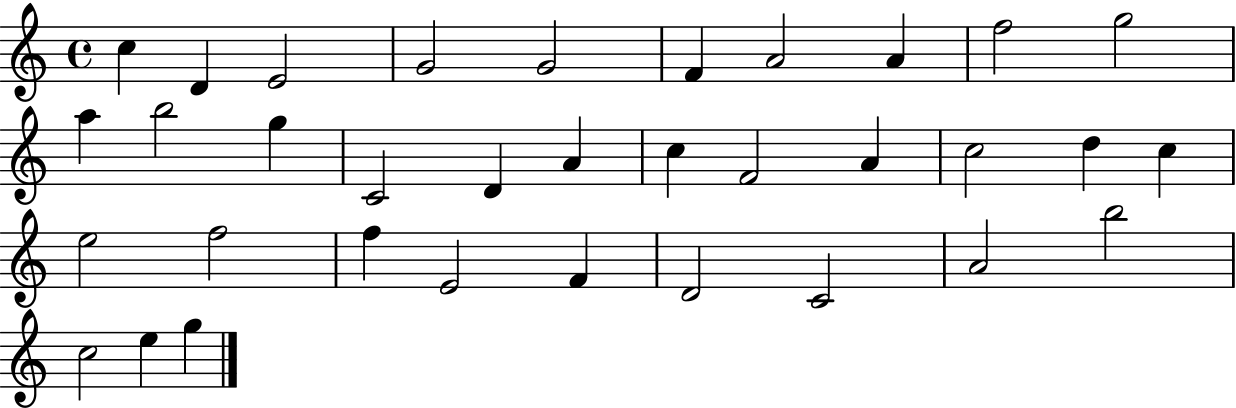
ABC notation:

X:1
T:
M:C
L:1/8
K:C
c2 D2 E4 | G4 G4 | F2 A4 A2 | f4 g4 |
a2 b4 g2 | C4 D2 A2 | c2 F4 A2 | c4 d2 c2 |
e4 f4 | f2 E4 F2 | D4 C4 | A4 b4 |
c4 e2 g2 |]